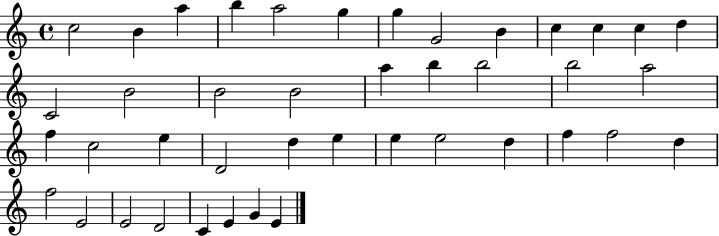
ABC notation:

X:1
T:
M:C
L:1/8
K:C
c4 B2 a2 | b2 a4 g2 | g2 G4 B2 | c2 c2 c2 d2 |
C4 B4 | B4 B4 | a2 b2 b4 | b4 a4 |
f2 c4 e2 | D4 d2 e2 | e2 e4 d2 | f2 f4 d2 |
f4 E4 | E4 D4 | C2 E2 G2 E2 |]